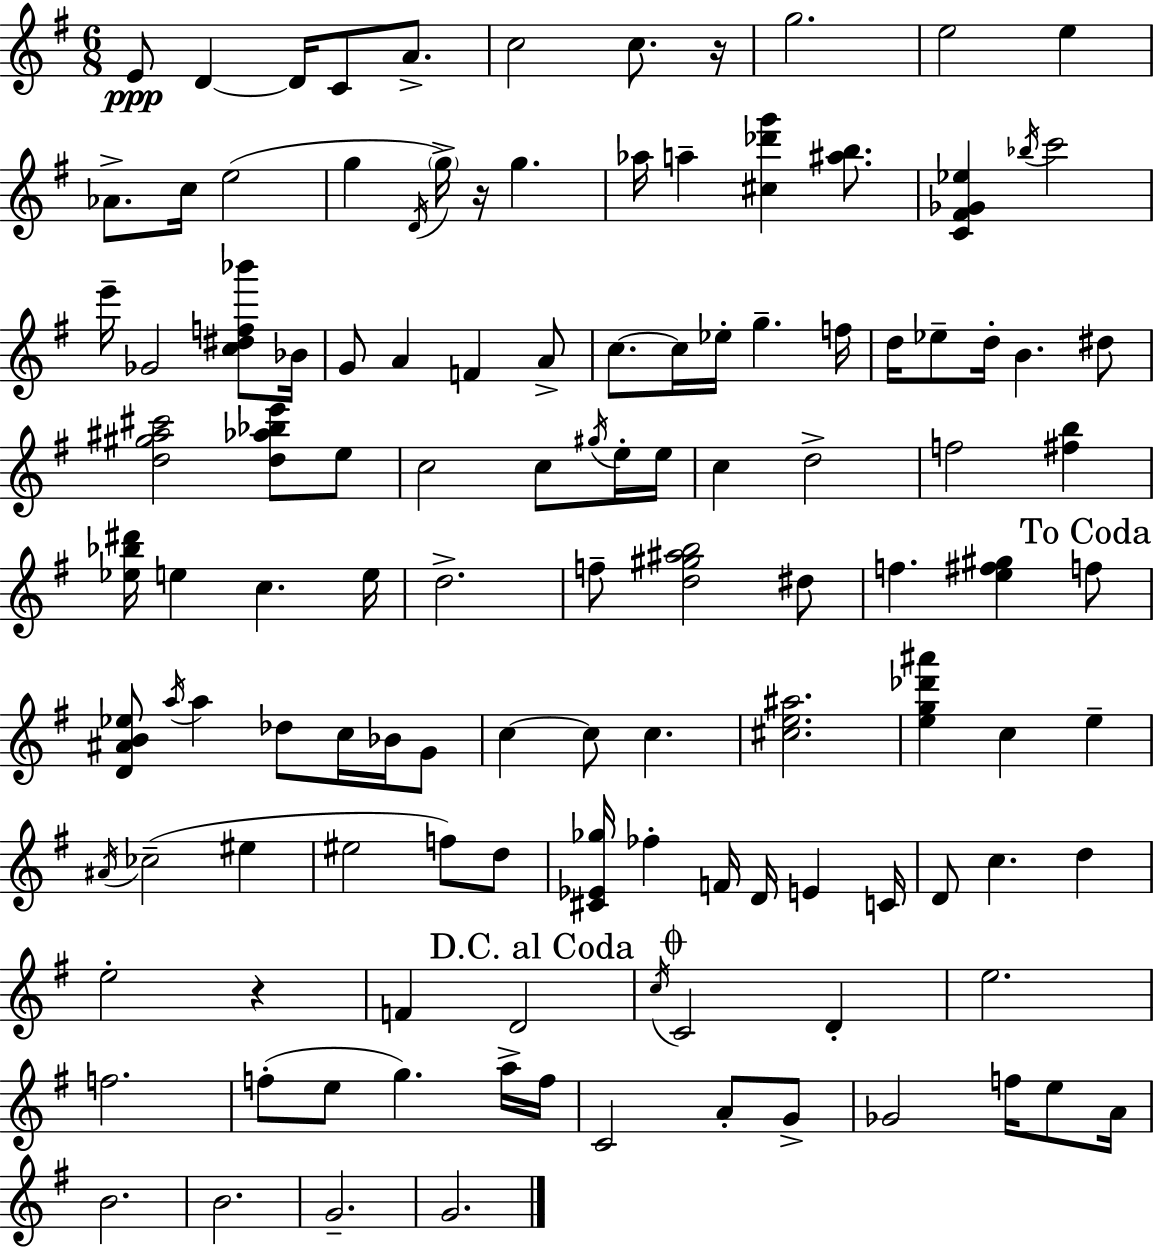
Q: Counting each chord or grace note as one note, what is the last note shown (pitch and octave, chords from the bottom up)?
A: G4